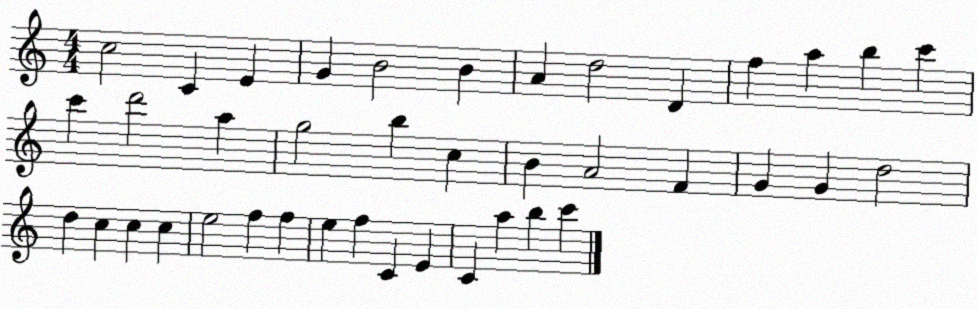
X:1
T:
M:4/4
L:1/8
K:C
c4 C2 E2 | G2 B4 B2 | A2 d4 D2 | f2 a2 b2 c'2 |
c'2 d'4 a2 | g4 b2 c2 | B2 A4 F2 | G2 G2 d4 |
d2 c2 c2 c2 | e4 f2 f2 | e2 f2 C2 E2 | C2 a2 b2 c'2 |]